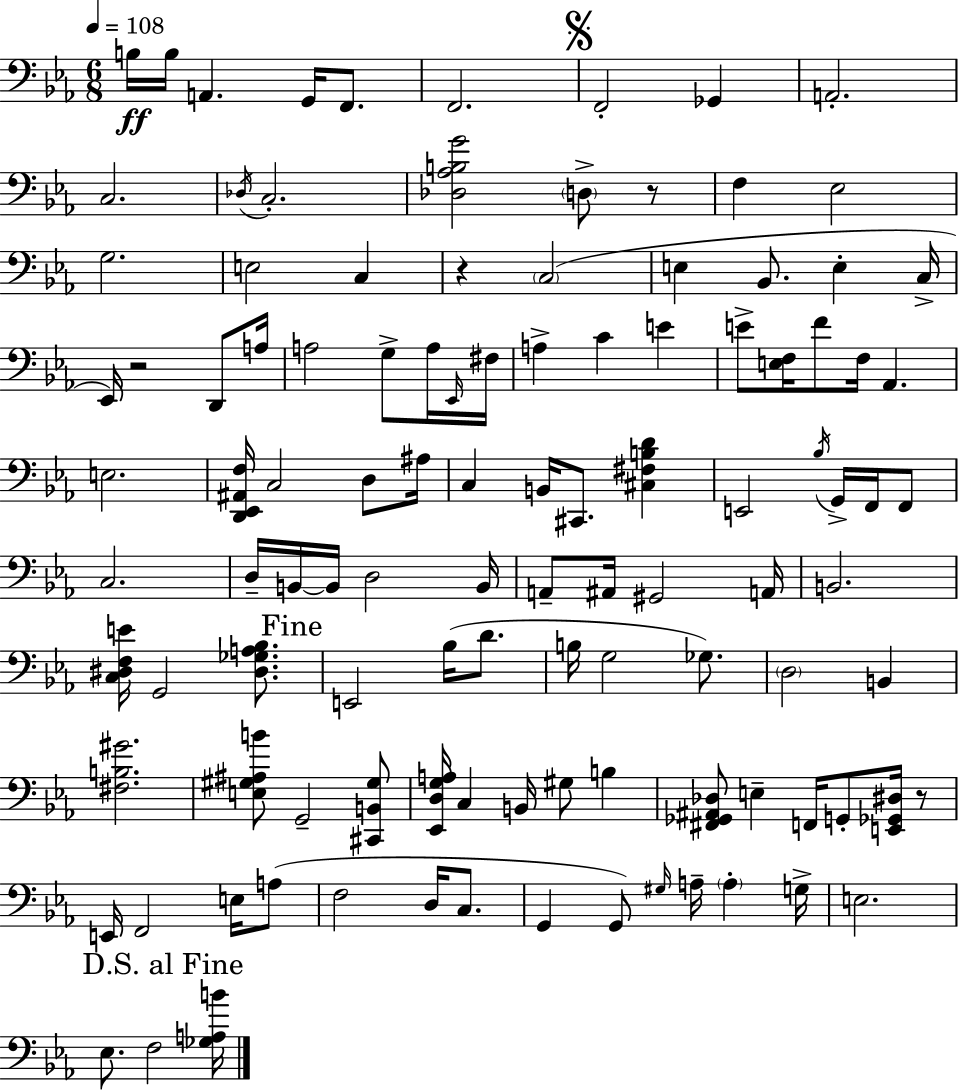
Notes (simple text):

B3/s B3/s A2/q. G2/s F2/e. F2/h. F2/h Gb2/q A2/h. C3/h. {Db3/s} C3/h. [Db3,Ab3,B3,G4]/h D3/e R/e F3/q Eb3/h G3/h. E3/h C3/q R/q C3/h E3/q Bb2/e. E3/q C3/s Eb2/s R/h D2/e A3/s A3/h G3/e A3/s {Eb2/s} F#3/s A3/q C4/q E4/q E4/e [E3,F3]/s F4/e F3/s Ab2/q. E3/h. [D2,Eb2,A#2,F3]/s C3/h D3/e A#3/s C3/q B2/s C#2/e. [C#3,F#3,B3,D4]/q E2/h {Bb3/s} G2/s F2/s F2/e C3/h. D3/s B2/s B2/s D3/h B2/s A2/e A#2/s G#2/h A2/s B2/h. [C3,D#3,F3,E4]/s G2/h [D#3,Gb3,A3,Bb3]/e. E2/h Bb3/s D4/e. B3/s G3/h Gb3/e. D3/h B2/q [F#3,B3,G#4]/h. [E3,G#3,A#3,B4]/e G2/h [C#2,B2,G#3]/e [Eb2,D3,G3,A3]/s C3/q B2/s G#3/e B3/q [F#2,Gb2,A#2,Db3]/e E3/q F2/s G2/e [E2,Gb2,D#3]/s R/e E2/s F2/h E3/s A3/e F3/h D3/s C3/e. G2/q G2/e {G#3/s} A3/s A3/q G3/s E3/h. Eb3/e. F3/h [Gb3,A3,B4]/s